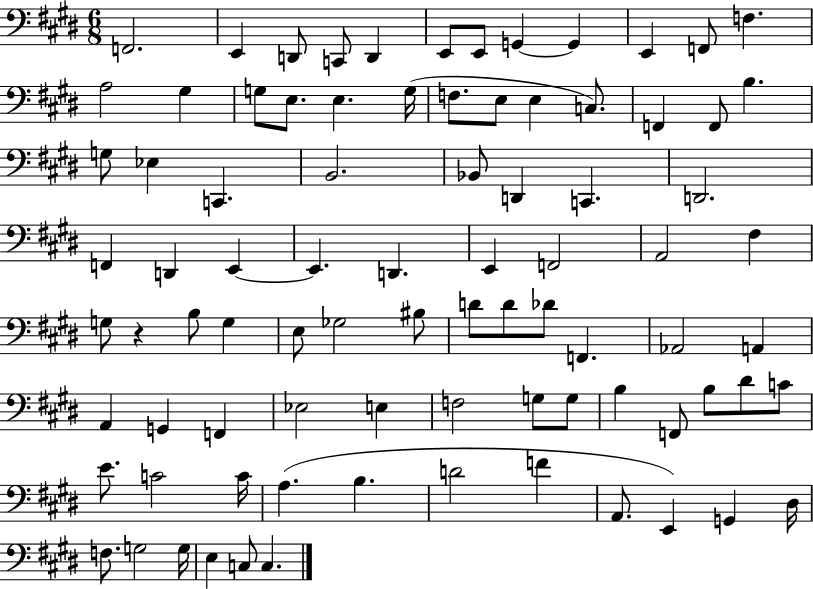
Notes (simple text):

F2/h. E2/q D2/e C2/e D2/q E2/e E2/e G2/q G2/q E2/q F2/e F3/q. A3/h G#3/q G3/e E3/e. E3/q. G3/s F3/e. E3/e E3/q C3/e. F2/q F2/e B3/q. G3/e Eb3/q C2/q. B2/h. Bb2/e D2/q C2/q. D2/h. F2/q D2/q E2/q E2/q. D2/q. E2/q F2/h A2/h F#3/q G3/e R/q B3/e G3/q E3/e Gb3/h B#3/e D4/e D4/e Db4/e F2/q. Ab2/h A2/q A2/q G2/q F2/q Eb3/h E3/q F3/h G3/e G3/e B3/q F2/e B3/e D#4/e C4/e E4/e. C4/h C4/s A3/q. B3/q. D4/h F4/q A2/e. E2/q G2/q D#3/s F3/e. G3/h G3/s E3/q C3/e C3/q.